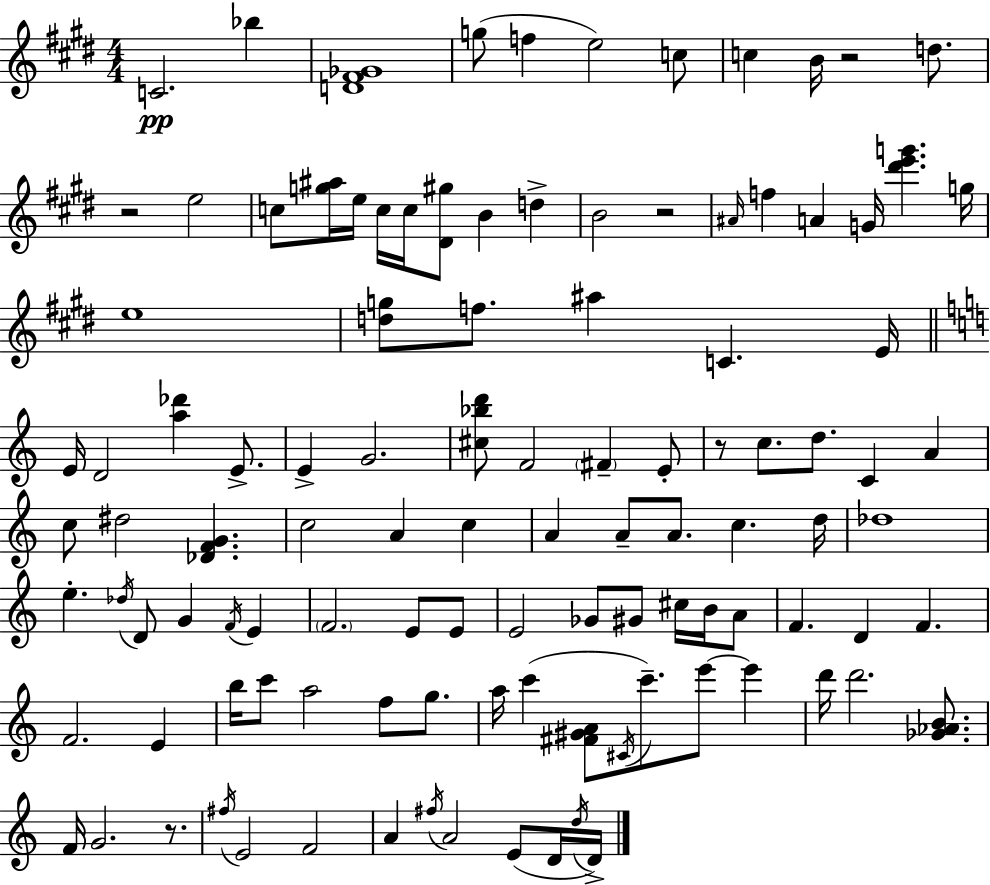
X:1
T:
M:4/4
L:1/8
K:E
!pp!=C6 _b2 | [=DF_G]8 | (=g =f2 e4) =c | =c2 B/2 z4 =d3/2 |
z4 e4 | =c [=g^a]/2 e/2 =c/2 =c/2 [D^g] B2 !accent!=d2 | B4 z4 | {^A/2} =f2 =A2 =G/2 [d'e'=g']3 =g/2 |
e8 | [=d=g] =f3/2 ^a2 =C3 E/2 ||
K:Am
E/2 D4 [a_d']2 !accent!E3/2 | !accent!E2 G6 | [^c_bd'] F4 !tenuto!^F2 .E | z c3/2 d3/2 C2 A2 |
c ^d4 [_DFG]3 | c4 A2 c2 | A2 !tenuto!A A3/2 c3 d/2 | _d8 |
.e3 {/_d/2} =D G2 {/F/2} E2 | F6 E E | E4 _G ^G ^c/2 B/2 A | F3 D2 F3 |
F6 E2 | b/2 c' a4 f g3/2 | a/2 (c'2 [^F^GA] {/^C/2} !tenuto!=c'3/2) e'- e'2 | d'/2 d'6 [_G_AB]3/2 |
F/2 G6 z3/2 | {/^f/2} E4 =F4 | A2 {/^f/2} A4 (E D/2 {/d/2} !accent!D/2) |]